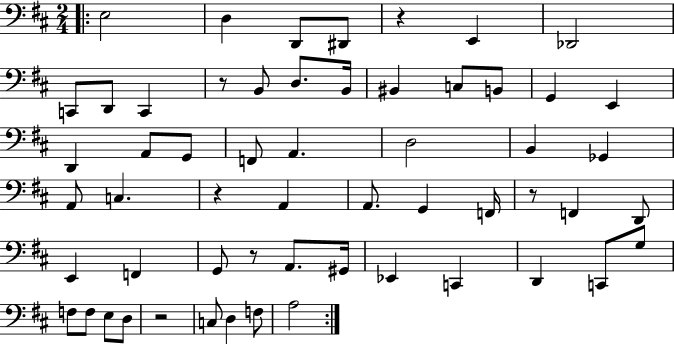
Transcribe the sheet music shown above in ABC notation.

X:1
T:
M:2/4
L:1/8
K:D clef=bass
|: E,4 | D,2 D,, ^D,, | z2 E,,2 | _D,,4 |
=C,, D,, =C,,2 | z B,, D,3/2 B,,/2 | ^B,,2 =C, =B,, | G,,2 E,,2 |
D,,2 A,, G,, | =F,, A,,3 | D,4 | B,,2 _G,,2 |
A,, =C,3 | z2 A,,2 | A,,3/2 G,,2 =F,,/2 | z =F,,2 D,, |
E,,2 =F,,2 | G,, z A,,3/2 ^G,,/2 | _E,,2 =C,,2 | D,,2 =C,, G, |
=F, =F, E, D, | z4 | =C, D,2 =F, | A,4 :|